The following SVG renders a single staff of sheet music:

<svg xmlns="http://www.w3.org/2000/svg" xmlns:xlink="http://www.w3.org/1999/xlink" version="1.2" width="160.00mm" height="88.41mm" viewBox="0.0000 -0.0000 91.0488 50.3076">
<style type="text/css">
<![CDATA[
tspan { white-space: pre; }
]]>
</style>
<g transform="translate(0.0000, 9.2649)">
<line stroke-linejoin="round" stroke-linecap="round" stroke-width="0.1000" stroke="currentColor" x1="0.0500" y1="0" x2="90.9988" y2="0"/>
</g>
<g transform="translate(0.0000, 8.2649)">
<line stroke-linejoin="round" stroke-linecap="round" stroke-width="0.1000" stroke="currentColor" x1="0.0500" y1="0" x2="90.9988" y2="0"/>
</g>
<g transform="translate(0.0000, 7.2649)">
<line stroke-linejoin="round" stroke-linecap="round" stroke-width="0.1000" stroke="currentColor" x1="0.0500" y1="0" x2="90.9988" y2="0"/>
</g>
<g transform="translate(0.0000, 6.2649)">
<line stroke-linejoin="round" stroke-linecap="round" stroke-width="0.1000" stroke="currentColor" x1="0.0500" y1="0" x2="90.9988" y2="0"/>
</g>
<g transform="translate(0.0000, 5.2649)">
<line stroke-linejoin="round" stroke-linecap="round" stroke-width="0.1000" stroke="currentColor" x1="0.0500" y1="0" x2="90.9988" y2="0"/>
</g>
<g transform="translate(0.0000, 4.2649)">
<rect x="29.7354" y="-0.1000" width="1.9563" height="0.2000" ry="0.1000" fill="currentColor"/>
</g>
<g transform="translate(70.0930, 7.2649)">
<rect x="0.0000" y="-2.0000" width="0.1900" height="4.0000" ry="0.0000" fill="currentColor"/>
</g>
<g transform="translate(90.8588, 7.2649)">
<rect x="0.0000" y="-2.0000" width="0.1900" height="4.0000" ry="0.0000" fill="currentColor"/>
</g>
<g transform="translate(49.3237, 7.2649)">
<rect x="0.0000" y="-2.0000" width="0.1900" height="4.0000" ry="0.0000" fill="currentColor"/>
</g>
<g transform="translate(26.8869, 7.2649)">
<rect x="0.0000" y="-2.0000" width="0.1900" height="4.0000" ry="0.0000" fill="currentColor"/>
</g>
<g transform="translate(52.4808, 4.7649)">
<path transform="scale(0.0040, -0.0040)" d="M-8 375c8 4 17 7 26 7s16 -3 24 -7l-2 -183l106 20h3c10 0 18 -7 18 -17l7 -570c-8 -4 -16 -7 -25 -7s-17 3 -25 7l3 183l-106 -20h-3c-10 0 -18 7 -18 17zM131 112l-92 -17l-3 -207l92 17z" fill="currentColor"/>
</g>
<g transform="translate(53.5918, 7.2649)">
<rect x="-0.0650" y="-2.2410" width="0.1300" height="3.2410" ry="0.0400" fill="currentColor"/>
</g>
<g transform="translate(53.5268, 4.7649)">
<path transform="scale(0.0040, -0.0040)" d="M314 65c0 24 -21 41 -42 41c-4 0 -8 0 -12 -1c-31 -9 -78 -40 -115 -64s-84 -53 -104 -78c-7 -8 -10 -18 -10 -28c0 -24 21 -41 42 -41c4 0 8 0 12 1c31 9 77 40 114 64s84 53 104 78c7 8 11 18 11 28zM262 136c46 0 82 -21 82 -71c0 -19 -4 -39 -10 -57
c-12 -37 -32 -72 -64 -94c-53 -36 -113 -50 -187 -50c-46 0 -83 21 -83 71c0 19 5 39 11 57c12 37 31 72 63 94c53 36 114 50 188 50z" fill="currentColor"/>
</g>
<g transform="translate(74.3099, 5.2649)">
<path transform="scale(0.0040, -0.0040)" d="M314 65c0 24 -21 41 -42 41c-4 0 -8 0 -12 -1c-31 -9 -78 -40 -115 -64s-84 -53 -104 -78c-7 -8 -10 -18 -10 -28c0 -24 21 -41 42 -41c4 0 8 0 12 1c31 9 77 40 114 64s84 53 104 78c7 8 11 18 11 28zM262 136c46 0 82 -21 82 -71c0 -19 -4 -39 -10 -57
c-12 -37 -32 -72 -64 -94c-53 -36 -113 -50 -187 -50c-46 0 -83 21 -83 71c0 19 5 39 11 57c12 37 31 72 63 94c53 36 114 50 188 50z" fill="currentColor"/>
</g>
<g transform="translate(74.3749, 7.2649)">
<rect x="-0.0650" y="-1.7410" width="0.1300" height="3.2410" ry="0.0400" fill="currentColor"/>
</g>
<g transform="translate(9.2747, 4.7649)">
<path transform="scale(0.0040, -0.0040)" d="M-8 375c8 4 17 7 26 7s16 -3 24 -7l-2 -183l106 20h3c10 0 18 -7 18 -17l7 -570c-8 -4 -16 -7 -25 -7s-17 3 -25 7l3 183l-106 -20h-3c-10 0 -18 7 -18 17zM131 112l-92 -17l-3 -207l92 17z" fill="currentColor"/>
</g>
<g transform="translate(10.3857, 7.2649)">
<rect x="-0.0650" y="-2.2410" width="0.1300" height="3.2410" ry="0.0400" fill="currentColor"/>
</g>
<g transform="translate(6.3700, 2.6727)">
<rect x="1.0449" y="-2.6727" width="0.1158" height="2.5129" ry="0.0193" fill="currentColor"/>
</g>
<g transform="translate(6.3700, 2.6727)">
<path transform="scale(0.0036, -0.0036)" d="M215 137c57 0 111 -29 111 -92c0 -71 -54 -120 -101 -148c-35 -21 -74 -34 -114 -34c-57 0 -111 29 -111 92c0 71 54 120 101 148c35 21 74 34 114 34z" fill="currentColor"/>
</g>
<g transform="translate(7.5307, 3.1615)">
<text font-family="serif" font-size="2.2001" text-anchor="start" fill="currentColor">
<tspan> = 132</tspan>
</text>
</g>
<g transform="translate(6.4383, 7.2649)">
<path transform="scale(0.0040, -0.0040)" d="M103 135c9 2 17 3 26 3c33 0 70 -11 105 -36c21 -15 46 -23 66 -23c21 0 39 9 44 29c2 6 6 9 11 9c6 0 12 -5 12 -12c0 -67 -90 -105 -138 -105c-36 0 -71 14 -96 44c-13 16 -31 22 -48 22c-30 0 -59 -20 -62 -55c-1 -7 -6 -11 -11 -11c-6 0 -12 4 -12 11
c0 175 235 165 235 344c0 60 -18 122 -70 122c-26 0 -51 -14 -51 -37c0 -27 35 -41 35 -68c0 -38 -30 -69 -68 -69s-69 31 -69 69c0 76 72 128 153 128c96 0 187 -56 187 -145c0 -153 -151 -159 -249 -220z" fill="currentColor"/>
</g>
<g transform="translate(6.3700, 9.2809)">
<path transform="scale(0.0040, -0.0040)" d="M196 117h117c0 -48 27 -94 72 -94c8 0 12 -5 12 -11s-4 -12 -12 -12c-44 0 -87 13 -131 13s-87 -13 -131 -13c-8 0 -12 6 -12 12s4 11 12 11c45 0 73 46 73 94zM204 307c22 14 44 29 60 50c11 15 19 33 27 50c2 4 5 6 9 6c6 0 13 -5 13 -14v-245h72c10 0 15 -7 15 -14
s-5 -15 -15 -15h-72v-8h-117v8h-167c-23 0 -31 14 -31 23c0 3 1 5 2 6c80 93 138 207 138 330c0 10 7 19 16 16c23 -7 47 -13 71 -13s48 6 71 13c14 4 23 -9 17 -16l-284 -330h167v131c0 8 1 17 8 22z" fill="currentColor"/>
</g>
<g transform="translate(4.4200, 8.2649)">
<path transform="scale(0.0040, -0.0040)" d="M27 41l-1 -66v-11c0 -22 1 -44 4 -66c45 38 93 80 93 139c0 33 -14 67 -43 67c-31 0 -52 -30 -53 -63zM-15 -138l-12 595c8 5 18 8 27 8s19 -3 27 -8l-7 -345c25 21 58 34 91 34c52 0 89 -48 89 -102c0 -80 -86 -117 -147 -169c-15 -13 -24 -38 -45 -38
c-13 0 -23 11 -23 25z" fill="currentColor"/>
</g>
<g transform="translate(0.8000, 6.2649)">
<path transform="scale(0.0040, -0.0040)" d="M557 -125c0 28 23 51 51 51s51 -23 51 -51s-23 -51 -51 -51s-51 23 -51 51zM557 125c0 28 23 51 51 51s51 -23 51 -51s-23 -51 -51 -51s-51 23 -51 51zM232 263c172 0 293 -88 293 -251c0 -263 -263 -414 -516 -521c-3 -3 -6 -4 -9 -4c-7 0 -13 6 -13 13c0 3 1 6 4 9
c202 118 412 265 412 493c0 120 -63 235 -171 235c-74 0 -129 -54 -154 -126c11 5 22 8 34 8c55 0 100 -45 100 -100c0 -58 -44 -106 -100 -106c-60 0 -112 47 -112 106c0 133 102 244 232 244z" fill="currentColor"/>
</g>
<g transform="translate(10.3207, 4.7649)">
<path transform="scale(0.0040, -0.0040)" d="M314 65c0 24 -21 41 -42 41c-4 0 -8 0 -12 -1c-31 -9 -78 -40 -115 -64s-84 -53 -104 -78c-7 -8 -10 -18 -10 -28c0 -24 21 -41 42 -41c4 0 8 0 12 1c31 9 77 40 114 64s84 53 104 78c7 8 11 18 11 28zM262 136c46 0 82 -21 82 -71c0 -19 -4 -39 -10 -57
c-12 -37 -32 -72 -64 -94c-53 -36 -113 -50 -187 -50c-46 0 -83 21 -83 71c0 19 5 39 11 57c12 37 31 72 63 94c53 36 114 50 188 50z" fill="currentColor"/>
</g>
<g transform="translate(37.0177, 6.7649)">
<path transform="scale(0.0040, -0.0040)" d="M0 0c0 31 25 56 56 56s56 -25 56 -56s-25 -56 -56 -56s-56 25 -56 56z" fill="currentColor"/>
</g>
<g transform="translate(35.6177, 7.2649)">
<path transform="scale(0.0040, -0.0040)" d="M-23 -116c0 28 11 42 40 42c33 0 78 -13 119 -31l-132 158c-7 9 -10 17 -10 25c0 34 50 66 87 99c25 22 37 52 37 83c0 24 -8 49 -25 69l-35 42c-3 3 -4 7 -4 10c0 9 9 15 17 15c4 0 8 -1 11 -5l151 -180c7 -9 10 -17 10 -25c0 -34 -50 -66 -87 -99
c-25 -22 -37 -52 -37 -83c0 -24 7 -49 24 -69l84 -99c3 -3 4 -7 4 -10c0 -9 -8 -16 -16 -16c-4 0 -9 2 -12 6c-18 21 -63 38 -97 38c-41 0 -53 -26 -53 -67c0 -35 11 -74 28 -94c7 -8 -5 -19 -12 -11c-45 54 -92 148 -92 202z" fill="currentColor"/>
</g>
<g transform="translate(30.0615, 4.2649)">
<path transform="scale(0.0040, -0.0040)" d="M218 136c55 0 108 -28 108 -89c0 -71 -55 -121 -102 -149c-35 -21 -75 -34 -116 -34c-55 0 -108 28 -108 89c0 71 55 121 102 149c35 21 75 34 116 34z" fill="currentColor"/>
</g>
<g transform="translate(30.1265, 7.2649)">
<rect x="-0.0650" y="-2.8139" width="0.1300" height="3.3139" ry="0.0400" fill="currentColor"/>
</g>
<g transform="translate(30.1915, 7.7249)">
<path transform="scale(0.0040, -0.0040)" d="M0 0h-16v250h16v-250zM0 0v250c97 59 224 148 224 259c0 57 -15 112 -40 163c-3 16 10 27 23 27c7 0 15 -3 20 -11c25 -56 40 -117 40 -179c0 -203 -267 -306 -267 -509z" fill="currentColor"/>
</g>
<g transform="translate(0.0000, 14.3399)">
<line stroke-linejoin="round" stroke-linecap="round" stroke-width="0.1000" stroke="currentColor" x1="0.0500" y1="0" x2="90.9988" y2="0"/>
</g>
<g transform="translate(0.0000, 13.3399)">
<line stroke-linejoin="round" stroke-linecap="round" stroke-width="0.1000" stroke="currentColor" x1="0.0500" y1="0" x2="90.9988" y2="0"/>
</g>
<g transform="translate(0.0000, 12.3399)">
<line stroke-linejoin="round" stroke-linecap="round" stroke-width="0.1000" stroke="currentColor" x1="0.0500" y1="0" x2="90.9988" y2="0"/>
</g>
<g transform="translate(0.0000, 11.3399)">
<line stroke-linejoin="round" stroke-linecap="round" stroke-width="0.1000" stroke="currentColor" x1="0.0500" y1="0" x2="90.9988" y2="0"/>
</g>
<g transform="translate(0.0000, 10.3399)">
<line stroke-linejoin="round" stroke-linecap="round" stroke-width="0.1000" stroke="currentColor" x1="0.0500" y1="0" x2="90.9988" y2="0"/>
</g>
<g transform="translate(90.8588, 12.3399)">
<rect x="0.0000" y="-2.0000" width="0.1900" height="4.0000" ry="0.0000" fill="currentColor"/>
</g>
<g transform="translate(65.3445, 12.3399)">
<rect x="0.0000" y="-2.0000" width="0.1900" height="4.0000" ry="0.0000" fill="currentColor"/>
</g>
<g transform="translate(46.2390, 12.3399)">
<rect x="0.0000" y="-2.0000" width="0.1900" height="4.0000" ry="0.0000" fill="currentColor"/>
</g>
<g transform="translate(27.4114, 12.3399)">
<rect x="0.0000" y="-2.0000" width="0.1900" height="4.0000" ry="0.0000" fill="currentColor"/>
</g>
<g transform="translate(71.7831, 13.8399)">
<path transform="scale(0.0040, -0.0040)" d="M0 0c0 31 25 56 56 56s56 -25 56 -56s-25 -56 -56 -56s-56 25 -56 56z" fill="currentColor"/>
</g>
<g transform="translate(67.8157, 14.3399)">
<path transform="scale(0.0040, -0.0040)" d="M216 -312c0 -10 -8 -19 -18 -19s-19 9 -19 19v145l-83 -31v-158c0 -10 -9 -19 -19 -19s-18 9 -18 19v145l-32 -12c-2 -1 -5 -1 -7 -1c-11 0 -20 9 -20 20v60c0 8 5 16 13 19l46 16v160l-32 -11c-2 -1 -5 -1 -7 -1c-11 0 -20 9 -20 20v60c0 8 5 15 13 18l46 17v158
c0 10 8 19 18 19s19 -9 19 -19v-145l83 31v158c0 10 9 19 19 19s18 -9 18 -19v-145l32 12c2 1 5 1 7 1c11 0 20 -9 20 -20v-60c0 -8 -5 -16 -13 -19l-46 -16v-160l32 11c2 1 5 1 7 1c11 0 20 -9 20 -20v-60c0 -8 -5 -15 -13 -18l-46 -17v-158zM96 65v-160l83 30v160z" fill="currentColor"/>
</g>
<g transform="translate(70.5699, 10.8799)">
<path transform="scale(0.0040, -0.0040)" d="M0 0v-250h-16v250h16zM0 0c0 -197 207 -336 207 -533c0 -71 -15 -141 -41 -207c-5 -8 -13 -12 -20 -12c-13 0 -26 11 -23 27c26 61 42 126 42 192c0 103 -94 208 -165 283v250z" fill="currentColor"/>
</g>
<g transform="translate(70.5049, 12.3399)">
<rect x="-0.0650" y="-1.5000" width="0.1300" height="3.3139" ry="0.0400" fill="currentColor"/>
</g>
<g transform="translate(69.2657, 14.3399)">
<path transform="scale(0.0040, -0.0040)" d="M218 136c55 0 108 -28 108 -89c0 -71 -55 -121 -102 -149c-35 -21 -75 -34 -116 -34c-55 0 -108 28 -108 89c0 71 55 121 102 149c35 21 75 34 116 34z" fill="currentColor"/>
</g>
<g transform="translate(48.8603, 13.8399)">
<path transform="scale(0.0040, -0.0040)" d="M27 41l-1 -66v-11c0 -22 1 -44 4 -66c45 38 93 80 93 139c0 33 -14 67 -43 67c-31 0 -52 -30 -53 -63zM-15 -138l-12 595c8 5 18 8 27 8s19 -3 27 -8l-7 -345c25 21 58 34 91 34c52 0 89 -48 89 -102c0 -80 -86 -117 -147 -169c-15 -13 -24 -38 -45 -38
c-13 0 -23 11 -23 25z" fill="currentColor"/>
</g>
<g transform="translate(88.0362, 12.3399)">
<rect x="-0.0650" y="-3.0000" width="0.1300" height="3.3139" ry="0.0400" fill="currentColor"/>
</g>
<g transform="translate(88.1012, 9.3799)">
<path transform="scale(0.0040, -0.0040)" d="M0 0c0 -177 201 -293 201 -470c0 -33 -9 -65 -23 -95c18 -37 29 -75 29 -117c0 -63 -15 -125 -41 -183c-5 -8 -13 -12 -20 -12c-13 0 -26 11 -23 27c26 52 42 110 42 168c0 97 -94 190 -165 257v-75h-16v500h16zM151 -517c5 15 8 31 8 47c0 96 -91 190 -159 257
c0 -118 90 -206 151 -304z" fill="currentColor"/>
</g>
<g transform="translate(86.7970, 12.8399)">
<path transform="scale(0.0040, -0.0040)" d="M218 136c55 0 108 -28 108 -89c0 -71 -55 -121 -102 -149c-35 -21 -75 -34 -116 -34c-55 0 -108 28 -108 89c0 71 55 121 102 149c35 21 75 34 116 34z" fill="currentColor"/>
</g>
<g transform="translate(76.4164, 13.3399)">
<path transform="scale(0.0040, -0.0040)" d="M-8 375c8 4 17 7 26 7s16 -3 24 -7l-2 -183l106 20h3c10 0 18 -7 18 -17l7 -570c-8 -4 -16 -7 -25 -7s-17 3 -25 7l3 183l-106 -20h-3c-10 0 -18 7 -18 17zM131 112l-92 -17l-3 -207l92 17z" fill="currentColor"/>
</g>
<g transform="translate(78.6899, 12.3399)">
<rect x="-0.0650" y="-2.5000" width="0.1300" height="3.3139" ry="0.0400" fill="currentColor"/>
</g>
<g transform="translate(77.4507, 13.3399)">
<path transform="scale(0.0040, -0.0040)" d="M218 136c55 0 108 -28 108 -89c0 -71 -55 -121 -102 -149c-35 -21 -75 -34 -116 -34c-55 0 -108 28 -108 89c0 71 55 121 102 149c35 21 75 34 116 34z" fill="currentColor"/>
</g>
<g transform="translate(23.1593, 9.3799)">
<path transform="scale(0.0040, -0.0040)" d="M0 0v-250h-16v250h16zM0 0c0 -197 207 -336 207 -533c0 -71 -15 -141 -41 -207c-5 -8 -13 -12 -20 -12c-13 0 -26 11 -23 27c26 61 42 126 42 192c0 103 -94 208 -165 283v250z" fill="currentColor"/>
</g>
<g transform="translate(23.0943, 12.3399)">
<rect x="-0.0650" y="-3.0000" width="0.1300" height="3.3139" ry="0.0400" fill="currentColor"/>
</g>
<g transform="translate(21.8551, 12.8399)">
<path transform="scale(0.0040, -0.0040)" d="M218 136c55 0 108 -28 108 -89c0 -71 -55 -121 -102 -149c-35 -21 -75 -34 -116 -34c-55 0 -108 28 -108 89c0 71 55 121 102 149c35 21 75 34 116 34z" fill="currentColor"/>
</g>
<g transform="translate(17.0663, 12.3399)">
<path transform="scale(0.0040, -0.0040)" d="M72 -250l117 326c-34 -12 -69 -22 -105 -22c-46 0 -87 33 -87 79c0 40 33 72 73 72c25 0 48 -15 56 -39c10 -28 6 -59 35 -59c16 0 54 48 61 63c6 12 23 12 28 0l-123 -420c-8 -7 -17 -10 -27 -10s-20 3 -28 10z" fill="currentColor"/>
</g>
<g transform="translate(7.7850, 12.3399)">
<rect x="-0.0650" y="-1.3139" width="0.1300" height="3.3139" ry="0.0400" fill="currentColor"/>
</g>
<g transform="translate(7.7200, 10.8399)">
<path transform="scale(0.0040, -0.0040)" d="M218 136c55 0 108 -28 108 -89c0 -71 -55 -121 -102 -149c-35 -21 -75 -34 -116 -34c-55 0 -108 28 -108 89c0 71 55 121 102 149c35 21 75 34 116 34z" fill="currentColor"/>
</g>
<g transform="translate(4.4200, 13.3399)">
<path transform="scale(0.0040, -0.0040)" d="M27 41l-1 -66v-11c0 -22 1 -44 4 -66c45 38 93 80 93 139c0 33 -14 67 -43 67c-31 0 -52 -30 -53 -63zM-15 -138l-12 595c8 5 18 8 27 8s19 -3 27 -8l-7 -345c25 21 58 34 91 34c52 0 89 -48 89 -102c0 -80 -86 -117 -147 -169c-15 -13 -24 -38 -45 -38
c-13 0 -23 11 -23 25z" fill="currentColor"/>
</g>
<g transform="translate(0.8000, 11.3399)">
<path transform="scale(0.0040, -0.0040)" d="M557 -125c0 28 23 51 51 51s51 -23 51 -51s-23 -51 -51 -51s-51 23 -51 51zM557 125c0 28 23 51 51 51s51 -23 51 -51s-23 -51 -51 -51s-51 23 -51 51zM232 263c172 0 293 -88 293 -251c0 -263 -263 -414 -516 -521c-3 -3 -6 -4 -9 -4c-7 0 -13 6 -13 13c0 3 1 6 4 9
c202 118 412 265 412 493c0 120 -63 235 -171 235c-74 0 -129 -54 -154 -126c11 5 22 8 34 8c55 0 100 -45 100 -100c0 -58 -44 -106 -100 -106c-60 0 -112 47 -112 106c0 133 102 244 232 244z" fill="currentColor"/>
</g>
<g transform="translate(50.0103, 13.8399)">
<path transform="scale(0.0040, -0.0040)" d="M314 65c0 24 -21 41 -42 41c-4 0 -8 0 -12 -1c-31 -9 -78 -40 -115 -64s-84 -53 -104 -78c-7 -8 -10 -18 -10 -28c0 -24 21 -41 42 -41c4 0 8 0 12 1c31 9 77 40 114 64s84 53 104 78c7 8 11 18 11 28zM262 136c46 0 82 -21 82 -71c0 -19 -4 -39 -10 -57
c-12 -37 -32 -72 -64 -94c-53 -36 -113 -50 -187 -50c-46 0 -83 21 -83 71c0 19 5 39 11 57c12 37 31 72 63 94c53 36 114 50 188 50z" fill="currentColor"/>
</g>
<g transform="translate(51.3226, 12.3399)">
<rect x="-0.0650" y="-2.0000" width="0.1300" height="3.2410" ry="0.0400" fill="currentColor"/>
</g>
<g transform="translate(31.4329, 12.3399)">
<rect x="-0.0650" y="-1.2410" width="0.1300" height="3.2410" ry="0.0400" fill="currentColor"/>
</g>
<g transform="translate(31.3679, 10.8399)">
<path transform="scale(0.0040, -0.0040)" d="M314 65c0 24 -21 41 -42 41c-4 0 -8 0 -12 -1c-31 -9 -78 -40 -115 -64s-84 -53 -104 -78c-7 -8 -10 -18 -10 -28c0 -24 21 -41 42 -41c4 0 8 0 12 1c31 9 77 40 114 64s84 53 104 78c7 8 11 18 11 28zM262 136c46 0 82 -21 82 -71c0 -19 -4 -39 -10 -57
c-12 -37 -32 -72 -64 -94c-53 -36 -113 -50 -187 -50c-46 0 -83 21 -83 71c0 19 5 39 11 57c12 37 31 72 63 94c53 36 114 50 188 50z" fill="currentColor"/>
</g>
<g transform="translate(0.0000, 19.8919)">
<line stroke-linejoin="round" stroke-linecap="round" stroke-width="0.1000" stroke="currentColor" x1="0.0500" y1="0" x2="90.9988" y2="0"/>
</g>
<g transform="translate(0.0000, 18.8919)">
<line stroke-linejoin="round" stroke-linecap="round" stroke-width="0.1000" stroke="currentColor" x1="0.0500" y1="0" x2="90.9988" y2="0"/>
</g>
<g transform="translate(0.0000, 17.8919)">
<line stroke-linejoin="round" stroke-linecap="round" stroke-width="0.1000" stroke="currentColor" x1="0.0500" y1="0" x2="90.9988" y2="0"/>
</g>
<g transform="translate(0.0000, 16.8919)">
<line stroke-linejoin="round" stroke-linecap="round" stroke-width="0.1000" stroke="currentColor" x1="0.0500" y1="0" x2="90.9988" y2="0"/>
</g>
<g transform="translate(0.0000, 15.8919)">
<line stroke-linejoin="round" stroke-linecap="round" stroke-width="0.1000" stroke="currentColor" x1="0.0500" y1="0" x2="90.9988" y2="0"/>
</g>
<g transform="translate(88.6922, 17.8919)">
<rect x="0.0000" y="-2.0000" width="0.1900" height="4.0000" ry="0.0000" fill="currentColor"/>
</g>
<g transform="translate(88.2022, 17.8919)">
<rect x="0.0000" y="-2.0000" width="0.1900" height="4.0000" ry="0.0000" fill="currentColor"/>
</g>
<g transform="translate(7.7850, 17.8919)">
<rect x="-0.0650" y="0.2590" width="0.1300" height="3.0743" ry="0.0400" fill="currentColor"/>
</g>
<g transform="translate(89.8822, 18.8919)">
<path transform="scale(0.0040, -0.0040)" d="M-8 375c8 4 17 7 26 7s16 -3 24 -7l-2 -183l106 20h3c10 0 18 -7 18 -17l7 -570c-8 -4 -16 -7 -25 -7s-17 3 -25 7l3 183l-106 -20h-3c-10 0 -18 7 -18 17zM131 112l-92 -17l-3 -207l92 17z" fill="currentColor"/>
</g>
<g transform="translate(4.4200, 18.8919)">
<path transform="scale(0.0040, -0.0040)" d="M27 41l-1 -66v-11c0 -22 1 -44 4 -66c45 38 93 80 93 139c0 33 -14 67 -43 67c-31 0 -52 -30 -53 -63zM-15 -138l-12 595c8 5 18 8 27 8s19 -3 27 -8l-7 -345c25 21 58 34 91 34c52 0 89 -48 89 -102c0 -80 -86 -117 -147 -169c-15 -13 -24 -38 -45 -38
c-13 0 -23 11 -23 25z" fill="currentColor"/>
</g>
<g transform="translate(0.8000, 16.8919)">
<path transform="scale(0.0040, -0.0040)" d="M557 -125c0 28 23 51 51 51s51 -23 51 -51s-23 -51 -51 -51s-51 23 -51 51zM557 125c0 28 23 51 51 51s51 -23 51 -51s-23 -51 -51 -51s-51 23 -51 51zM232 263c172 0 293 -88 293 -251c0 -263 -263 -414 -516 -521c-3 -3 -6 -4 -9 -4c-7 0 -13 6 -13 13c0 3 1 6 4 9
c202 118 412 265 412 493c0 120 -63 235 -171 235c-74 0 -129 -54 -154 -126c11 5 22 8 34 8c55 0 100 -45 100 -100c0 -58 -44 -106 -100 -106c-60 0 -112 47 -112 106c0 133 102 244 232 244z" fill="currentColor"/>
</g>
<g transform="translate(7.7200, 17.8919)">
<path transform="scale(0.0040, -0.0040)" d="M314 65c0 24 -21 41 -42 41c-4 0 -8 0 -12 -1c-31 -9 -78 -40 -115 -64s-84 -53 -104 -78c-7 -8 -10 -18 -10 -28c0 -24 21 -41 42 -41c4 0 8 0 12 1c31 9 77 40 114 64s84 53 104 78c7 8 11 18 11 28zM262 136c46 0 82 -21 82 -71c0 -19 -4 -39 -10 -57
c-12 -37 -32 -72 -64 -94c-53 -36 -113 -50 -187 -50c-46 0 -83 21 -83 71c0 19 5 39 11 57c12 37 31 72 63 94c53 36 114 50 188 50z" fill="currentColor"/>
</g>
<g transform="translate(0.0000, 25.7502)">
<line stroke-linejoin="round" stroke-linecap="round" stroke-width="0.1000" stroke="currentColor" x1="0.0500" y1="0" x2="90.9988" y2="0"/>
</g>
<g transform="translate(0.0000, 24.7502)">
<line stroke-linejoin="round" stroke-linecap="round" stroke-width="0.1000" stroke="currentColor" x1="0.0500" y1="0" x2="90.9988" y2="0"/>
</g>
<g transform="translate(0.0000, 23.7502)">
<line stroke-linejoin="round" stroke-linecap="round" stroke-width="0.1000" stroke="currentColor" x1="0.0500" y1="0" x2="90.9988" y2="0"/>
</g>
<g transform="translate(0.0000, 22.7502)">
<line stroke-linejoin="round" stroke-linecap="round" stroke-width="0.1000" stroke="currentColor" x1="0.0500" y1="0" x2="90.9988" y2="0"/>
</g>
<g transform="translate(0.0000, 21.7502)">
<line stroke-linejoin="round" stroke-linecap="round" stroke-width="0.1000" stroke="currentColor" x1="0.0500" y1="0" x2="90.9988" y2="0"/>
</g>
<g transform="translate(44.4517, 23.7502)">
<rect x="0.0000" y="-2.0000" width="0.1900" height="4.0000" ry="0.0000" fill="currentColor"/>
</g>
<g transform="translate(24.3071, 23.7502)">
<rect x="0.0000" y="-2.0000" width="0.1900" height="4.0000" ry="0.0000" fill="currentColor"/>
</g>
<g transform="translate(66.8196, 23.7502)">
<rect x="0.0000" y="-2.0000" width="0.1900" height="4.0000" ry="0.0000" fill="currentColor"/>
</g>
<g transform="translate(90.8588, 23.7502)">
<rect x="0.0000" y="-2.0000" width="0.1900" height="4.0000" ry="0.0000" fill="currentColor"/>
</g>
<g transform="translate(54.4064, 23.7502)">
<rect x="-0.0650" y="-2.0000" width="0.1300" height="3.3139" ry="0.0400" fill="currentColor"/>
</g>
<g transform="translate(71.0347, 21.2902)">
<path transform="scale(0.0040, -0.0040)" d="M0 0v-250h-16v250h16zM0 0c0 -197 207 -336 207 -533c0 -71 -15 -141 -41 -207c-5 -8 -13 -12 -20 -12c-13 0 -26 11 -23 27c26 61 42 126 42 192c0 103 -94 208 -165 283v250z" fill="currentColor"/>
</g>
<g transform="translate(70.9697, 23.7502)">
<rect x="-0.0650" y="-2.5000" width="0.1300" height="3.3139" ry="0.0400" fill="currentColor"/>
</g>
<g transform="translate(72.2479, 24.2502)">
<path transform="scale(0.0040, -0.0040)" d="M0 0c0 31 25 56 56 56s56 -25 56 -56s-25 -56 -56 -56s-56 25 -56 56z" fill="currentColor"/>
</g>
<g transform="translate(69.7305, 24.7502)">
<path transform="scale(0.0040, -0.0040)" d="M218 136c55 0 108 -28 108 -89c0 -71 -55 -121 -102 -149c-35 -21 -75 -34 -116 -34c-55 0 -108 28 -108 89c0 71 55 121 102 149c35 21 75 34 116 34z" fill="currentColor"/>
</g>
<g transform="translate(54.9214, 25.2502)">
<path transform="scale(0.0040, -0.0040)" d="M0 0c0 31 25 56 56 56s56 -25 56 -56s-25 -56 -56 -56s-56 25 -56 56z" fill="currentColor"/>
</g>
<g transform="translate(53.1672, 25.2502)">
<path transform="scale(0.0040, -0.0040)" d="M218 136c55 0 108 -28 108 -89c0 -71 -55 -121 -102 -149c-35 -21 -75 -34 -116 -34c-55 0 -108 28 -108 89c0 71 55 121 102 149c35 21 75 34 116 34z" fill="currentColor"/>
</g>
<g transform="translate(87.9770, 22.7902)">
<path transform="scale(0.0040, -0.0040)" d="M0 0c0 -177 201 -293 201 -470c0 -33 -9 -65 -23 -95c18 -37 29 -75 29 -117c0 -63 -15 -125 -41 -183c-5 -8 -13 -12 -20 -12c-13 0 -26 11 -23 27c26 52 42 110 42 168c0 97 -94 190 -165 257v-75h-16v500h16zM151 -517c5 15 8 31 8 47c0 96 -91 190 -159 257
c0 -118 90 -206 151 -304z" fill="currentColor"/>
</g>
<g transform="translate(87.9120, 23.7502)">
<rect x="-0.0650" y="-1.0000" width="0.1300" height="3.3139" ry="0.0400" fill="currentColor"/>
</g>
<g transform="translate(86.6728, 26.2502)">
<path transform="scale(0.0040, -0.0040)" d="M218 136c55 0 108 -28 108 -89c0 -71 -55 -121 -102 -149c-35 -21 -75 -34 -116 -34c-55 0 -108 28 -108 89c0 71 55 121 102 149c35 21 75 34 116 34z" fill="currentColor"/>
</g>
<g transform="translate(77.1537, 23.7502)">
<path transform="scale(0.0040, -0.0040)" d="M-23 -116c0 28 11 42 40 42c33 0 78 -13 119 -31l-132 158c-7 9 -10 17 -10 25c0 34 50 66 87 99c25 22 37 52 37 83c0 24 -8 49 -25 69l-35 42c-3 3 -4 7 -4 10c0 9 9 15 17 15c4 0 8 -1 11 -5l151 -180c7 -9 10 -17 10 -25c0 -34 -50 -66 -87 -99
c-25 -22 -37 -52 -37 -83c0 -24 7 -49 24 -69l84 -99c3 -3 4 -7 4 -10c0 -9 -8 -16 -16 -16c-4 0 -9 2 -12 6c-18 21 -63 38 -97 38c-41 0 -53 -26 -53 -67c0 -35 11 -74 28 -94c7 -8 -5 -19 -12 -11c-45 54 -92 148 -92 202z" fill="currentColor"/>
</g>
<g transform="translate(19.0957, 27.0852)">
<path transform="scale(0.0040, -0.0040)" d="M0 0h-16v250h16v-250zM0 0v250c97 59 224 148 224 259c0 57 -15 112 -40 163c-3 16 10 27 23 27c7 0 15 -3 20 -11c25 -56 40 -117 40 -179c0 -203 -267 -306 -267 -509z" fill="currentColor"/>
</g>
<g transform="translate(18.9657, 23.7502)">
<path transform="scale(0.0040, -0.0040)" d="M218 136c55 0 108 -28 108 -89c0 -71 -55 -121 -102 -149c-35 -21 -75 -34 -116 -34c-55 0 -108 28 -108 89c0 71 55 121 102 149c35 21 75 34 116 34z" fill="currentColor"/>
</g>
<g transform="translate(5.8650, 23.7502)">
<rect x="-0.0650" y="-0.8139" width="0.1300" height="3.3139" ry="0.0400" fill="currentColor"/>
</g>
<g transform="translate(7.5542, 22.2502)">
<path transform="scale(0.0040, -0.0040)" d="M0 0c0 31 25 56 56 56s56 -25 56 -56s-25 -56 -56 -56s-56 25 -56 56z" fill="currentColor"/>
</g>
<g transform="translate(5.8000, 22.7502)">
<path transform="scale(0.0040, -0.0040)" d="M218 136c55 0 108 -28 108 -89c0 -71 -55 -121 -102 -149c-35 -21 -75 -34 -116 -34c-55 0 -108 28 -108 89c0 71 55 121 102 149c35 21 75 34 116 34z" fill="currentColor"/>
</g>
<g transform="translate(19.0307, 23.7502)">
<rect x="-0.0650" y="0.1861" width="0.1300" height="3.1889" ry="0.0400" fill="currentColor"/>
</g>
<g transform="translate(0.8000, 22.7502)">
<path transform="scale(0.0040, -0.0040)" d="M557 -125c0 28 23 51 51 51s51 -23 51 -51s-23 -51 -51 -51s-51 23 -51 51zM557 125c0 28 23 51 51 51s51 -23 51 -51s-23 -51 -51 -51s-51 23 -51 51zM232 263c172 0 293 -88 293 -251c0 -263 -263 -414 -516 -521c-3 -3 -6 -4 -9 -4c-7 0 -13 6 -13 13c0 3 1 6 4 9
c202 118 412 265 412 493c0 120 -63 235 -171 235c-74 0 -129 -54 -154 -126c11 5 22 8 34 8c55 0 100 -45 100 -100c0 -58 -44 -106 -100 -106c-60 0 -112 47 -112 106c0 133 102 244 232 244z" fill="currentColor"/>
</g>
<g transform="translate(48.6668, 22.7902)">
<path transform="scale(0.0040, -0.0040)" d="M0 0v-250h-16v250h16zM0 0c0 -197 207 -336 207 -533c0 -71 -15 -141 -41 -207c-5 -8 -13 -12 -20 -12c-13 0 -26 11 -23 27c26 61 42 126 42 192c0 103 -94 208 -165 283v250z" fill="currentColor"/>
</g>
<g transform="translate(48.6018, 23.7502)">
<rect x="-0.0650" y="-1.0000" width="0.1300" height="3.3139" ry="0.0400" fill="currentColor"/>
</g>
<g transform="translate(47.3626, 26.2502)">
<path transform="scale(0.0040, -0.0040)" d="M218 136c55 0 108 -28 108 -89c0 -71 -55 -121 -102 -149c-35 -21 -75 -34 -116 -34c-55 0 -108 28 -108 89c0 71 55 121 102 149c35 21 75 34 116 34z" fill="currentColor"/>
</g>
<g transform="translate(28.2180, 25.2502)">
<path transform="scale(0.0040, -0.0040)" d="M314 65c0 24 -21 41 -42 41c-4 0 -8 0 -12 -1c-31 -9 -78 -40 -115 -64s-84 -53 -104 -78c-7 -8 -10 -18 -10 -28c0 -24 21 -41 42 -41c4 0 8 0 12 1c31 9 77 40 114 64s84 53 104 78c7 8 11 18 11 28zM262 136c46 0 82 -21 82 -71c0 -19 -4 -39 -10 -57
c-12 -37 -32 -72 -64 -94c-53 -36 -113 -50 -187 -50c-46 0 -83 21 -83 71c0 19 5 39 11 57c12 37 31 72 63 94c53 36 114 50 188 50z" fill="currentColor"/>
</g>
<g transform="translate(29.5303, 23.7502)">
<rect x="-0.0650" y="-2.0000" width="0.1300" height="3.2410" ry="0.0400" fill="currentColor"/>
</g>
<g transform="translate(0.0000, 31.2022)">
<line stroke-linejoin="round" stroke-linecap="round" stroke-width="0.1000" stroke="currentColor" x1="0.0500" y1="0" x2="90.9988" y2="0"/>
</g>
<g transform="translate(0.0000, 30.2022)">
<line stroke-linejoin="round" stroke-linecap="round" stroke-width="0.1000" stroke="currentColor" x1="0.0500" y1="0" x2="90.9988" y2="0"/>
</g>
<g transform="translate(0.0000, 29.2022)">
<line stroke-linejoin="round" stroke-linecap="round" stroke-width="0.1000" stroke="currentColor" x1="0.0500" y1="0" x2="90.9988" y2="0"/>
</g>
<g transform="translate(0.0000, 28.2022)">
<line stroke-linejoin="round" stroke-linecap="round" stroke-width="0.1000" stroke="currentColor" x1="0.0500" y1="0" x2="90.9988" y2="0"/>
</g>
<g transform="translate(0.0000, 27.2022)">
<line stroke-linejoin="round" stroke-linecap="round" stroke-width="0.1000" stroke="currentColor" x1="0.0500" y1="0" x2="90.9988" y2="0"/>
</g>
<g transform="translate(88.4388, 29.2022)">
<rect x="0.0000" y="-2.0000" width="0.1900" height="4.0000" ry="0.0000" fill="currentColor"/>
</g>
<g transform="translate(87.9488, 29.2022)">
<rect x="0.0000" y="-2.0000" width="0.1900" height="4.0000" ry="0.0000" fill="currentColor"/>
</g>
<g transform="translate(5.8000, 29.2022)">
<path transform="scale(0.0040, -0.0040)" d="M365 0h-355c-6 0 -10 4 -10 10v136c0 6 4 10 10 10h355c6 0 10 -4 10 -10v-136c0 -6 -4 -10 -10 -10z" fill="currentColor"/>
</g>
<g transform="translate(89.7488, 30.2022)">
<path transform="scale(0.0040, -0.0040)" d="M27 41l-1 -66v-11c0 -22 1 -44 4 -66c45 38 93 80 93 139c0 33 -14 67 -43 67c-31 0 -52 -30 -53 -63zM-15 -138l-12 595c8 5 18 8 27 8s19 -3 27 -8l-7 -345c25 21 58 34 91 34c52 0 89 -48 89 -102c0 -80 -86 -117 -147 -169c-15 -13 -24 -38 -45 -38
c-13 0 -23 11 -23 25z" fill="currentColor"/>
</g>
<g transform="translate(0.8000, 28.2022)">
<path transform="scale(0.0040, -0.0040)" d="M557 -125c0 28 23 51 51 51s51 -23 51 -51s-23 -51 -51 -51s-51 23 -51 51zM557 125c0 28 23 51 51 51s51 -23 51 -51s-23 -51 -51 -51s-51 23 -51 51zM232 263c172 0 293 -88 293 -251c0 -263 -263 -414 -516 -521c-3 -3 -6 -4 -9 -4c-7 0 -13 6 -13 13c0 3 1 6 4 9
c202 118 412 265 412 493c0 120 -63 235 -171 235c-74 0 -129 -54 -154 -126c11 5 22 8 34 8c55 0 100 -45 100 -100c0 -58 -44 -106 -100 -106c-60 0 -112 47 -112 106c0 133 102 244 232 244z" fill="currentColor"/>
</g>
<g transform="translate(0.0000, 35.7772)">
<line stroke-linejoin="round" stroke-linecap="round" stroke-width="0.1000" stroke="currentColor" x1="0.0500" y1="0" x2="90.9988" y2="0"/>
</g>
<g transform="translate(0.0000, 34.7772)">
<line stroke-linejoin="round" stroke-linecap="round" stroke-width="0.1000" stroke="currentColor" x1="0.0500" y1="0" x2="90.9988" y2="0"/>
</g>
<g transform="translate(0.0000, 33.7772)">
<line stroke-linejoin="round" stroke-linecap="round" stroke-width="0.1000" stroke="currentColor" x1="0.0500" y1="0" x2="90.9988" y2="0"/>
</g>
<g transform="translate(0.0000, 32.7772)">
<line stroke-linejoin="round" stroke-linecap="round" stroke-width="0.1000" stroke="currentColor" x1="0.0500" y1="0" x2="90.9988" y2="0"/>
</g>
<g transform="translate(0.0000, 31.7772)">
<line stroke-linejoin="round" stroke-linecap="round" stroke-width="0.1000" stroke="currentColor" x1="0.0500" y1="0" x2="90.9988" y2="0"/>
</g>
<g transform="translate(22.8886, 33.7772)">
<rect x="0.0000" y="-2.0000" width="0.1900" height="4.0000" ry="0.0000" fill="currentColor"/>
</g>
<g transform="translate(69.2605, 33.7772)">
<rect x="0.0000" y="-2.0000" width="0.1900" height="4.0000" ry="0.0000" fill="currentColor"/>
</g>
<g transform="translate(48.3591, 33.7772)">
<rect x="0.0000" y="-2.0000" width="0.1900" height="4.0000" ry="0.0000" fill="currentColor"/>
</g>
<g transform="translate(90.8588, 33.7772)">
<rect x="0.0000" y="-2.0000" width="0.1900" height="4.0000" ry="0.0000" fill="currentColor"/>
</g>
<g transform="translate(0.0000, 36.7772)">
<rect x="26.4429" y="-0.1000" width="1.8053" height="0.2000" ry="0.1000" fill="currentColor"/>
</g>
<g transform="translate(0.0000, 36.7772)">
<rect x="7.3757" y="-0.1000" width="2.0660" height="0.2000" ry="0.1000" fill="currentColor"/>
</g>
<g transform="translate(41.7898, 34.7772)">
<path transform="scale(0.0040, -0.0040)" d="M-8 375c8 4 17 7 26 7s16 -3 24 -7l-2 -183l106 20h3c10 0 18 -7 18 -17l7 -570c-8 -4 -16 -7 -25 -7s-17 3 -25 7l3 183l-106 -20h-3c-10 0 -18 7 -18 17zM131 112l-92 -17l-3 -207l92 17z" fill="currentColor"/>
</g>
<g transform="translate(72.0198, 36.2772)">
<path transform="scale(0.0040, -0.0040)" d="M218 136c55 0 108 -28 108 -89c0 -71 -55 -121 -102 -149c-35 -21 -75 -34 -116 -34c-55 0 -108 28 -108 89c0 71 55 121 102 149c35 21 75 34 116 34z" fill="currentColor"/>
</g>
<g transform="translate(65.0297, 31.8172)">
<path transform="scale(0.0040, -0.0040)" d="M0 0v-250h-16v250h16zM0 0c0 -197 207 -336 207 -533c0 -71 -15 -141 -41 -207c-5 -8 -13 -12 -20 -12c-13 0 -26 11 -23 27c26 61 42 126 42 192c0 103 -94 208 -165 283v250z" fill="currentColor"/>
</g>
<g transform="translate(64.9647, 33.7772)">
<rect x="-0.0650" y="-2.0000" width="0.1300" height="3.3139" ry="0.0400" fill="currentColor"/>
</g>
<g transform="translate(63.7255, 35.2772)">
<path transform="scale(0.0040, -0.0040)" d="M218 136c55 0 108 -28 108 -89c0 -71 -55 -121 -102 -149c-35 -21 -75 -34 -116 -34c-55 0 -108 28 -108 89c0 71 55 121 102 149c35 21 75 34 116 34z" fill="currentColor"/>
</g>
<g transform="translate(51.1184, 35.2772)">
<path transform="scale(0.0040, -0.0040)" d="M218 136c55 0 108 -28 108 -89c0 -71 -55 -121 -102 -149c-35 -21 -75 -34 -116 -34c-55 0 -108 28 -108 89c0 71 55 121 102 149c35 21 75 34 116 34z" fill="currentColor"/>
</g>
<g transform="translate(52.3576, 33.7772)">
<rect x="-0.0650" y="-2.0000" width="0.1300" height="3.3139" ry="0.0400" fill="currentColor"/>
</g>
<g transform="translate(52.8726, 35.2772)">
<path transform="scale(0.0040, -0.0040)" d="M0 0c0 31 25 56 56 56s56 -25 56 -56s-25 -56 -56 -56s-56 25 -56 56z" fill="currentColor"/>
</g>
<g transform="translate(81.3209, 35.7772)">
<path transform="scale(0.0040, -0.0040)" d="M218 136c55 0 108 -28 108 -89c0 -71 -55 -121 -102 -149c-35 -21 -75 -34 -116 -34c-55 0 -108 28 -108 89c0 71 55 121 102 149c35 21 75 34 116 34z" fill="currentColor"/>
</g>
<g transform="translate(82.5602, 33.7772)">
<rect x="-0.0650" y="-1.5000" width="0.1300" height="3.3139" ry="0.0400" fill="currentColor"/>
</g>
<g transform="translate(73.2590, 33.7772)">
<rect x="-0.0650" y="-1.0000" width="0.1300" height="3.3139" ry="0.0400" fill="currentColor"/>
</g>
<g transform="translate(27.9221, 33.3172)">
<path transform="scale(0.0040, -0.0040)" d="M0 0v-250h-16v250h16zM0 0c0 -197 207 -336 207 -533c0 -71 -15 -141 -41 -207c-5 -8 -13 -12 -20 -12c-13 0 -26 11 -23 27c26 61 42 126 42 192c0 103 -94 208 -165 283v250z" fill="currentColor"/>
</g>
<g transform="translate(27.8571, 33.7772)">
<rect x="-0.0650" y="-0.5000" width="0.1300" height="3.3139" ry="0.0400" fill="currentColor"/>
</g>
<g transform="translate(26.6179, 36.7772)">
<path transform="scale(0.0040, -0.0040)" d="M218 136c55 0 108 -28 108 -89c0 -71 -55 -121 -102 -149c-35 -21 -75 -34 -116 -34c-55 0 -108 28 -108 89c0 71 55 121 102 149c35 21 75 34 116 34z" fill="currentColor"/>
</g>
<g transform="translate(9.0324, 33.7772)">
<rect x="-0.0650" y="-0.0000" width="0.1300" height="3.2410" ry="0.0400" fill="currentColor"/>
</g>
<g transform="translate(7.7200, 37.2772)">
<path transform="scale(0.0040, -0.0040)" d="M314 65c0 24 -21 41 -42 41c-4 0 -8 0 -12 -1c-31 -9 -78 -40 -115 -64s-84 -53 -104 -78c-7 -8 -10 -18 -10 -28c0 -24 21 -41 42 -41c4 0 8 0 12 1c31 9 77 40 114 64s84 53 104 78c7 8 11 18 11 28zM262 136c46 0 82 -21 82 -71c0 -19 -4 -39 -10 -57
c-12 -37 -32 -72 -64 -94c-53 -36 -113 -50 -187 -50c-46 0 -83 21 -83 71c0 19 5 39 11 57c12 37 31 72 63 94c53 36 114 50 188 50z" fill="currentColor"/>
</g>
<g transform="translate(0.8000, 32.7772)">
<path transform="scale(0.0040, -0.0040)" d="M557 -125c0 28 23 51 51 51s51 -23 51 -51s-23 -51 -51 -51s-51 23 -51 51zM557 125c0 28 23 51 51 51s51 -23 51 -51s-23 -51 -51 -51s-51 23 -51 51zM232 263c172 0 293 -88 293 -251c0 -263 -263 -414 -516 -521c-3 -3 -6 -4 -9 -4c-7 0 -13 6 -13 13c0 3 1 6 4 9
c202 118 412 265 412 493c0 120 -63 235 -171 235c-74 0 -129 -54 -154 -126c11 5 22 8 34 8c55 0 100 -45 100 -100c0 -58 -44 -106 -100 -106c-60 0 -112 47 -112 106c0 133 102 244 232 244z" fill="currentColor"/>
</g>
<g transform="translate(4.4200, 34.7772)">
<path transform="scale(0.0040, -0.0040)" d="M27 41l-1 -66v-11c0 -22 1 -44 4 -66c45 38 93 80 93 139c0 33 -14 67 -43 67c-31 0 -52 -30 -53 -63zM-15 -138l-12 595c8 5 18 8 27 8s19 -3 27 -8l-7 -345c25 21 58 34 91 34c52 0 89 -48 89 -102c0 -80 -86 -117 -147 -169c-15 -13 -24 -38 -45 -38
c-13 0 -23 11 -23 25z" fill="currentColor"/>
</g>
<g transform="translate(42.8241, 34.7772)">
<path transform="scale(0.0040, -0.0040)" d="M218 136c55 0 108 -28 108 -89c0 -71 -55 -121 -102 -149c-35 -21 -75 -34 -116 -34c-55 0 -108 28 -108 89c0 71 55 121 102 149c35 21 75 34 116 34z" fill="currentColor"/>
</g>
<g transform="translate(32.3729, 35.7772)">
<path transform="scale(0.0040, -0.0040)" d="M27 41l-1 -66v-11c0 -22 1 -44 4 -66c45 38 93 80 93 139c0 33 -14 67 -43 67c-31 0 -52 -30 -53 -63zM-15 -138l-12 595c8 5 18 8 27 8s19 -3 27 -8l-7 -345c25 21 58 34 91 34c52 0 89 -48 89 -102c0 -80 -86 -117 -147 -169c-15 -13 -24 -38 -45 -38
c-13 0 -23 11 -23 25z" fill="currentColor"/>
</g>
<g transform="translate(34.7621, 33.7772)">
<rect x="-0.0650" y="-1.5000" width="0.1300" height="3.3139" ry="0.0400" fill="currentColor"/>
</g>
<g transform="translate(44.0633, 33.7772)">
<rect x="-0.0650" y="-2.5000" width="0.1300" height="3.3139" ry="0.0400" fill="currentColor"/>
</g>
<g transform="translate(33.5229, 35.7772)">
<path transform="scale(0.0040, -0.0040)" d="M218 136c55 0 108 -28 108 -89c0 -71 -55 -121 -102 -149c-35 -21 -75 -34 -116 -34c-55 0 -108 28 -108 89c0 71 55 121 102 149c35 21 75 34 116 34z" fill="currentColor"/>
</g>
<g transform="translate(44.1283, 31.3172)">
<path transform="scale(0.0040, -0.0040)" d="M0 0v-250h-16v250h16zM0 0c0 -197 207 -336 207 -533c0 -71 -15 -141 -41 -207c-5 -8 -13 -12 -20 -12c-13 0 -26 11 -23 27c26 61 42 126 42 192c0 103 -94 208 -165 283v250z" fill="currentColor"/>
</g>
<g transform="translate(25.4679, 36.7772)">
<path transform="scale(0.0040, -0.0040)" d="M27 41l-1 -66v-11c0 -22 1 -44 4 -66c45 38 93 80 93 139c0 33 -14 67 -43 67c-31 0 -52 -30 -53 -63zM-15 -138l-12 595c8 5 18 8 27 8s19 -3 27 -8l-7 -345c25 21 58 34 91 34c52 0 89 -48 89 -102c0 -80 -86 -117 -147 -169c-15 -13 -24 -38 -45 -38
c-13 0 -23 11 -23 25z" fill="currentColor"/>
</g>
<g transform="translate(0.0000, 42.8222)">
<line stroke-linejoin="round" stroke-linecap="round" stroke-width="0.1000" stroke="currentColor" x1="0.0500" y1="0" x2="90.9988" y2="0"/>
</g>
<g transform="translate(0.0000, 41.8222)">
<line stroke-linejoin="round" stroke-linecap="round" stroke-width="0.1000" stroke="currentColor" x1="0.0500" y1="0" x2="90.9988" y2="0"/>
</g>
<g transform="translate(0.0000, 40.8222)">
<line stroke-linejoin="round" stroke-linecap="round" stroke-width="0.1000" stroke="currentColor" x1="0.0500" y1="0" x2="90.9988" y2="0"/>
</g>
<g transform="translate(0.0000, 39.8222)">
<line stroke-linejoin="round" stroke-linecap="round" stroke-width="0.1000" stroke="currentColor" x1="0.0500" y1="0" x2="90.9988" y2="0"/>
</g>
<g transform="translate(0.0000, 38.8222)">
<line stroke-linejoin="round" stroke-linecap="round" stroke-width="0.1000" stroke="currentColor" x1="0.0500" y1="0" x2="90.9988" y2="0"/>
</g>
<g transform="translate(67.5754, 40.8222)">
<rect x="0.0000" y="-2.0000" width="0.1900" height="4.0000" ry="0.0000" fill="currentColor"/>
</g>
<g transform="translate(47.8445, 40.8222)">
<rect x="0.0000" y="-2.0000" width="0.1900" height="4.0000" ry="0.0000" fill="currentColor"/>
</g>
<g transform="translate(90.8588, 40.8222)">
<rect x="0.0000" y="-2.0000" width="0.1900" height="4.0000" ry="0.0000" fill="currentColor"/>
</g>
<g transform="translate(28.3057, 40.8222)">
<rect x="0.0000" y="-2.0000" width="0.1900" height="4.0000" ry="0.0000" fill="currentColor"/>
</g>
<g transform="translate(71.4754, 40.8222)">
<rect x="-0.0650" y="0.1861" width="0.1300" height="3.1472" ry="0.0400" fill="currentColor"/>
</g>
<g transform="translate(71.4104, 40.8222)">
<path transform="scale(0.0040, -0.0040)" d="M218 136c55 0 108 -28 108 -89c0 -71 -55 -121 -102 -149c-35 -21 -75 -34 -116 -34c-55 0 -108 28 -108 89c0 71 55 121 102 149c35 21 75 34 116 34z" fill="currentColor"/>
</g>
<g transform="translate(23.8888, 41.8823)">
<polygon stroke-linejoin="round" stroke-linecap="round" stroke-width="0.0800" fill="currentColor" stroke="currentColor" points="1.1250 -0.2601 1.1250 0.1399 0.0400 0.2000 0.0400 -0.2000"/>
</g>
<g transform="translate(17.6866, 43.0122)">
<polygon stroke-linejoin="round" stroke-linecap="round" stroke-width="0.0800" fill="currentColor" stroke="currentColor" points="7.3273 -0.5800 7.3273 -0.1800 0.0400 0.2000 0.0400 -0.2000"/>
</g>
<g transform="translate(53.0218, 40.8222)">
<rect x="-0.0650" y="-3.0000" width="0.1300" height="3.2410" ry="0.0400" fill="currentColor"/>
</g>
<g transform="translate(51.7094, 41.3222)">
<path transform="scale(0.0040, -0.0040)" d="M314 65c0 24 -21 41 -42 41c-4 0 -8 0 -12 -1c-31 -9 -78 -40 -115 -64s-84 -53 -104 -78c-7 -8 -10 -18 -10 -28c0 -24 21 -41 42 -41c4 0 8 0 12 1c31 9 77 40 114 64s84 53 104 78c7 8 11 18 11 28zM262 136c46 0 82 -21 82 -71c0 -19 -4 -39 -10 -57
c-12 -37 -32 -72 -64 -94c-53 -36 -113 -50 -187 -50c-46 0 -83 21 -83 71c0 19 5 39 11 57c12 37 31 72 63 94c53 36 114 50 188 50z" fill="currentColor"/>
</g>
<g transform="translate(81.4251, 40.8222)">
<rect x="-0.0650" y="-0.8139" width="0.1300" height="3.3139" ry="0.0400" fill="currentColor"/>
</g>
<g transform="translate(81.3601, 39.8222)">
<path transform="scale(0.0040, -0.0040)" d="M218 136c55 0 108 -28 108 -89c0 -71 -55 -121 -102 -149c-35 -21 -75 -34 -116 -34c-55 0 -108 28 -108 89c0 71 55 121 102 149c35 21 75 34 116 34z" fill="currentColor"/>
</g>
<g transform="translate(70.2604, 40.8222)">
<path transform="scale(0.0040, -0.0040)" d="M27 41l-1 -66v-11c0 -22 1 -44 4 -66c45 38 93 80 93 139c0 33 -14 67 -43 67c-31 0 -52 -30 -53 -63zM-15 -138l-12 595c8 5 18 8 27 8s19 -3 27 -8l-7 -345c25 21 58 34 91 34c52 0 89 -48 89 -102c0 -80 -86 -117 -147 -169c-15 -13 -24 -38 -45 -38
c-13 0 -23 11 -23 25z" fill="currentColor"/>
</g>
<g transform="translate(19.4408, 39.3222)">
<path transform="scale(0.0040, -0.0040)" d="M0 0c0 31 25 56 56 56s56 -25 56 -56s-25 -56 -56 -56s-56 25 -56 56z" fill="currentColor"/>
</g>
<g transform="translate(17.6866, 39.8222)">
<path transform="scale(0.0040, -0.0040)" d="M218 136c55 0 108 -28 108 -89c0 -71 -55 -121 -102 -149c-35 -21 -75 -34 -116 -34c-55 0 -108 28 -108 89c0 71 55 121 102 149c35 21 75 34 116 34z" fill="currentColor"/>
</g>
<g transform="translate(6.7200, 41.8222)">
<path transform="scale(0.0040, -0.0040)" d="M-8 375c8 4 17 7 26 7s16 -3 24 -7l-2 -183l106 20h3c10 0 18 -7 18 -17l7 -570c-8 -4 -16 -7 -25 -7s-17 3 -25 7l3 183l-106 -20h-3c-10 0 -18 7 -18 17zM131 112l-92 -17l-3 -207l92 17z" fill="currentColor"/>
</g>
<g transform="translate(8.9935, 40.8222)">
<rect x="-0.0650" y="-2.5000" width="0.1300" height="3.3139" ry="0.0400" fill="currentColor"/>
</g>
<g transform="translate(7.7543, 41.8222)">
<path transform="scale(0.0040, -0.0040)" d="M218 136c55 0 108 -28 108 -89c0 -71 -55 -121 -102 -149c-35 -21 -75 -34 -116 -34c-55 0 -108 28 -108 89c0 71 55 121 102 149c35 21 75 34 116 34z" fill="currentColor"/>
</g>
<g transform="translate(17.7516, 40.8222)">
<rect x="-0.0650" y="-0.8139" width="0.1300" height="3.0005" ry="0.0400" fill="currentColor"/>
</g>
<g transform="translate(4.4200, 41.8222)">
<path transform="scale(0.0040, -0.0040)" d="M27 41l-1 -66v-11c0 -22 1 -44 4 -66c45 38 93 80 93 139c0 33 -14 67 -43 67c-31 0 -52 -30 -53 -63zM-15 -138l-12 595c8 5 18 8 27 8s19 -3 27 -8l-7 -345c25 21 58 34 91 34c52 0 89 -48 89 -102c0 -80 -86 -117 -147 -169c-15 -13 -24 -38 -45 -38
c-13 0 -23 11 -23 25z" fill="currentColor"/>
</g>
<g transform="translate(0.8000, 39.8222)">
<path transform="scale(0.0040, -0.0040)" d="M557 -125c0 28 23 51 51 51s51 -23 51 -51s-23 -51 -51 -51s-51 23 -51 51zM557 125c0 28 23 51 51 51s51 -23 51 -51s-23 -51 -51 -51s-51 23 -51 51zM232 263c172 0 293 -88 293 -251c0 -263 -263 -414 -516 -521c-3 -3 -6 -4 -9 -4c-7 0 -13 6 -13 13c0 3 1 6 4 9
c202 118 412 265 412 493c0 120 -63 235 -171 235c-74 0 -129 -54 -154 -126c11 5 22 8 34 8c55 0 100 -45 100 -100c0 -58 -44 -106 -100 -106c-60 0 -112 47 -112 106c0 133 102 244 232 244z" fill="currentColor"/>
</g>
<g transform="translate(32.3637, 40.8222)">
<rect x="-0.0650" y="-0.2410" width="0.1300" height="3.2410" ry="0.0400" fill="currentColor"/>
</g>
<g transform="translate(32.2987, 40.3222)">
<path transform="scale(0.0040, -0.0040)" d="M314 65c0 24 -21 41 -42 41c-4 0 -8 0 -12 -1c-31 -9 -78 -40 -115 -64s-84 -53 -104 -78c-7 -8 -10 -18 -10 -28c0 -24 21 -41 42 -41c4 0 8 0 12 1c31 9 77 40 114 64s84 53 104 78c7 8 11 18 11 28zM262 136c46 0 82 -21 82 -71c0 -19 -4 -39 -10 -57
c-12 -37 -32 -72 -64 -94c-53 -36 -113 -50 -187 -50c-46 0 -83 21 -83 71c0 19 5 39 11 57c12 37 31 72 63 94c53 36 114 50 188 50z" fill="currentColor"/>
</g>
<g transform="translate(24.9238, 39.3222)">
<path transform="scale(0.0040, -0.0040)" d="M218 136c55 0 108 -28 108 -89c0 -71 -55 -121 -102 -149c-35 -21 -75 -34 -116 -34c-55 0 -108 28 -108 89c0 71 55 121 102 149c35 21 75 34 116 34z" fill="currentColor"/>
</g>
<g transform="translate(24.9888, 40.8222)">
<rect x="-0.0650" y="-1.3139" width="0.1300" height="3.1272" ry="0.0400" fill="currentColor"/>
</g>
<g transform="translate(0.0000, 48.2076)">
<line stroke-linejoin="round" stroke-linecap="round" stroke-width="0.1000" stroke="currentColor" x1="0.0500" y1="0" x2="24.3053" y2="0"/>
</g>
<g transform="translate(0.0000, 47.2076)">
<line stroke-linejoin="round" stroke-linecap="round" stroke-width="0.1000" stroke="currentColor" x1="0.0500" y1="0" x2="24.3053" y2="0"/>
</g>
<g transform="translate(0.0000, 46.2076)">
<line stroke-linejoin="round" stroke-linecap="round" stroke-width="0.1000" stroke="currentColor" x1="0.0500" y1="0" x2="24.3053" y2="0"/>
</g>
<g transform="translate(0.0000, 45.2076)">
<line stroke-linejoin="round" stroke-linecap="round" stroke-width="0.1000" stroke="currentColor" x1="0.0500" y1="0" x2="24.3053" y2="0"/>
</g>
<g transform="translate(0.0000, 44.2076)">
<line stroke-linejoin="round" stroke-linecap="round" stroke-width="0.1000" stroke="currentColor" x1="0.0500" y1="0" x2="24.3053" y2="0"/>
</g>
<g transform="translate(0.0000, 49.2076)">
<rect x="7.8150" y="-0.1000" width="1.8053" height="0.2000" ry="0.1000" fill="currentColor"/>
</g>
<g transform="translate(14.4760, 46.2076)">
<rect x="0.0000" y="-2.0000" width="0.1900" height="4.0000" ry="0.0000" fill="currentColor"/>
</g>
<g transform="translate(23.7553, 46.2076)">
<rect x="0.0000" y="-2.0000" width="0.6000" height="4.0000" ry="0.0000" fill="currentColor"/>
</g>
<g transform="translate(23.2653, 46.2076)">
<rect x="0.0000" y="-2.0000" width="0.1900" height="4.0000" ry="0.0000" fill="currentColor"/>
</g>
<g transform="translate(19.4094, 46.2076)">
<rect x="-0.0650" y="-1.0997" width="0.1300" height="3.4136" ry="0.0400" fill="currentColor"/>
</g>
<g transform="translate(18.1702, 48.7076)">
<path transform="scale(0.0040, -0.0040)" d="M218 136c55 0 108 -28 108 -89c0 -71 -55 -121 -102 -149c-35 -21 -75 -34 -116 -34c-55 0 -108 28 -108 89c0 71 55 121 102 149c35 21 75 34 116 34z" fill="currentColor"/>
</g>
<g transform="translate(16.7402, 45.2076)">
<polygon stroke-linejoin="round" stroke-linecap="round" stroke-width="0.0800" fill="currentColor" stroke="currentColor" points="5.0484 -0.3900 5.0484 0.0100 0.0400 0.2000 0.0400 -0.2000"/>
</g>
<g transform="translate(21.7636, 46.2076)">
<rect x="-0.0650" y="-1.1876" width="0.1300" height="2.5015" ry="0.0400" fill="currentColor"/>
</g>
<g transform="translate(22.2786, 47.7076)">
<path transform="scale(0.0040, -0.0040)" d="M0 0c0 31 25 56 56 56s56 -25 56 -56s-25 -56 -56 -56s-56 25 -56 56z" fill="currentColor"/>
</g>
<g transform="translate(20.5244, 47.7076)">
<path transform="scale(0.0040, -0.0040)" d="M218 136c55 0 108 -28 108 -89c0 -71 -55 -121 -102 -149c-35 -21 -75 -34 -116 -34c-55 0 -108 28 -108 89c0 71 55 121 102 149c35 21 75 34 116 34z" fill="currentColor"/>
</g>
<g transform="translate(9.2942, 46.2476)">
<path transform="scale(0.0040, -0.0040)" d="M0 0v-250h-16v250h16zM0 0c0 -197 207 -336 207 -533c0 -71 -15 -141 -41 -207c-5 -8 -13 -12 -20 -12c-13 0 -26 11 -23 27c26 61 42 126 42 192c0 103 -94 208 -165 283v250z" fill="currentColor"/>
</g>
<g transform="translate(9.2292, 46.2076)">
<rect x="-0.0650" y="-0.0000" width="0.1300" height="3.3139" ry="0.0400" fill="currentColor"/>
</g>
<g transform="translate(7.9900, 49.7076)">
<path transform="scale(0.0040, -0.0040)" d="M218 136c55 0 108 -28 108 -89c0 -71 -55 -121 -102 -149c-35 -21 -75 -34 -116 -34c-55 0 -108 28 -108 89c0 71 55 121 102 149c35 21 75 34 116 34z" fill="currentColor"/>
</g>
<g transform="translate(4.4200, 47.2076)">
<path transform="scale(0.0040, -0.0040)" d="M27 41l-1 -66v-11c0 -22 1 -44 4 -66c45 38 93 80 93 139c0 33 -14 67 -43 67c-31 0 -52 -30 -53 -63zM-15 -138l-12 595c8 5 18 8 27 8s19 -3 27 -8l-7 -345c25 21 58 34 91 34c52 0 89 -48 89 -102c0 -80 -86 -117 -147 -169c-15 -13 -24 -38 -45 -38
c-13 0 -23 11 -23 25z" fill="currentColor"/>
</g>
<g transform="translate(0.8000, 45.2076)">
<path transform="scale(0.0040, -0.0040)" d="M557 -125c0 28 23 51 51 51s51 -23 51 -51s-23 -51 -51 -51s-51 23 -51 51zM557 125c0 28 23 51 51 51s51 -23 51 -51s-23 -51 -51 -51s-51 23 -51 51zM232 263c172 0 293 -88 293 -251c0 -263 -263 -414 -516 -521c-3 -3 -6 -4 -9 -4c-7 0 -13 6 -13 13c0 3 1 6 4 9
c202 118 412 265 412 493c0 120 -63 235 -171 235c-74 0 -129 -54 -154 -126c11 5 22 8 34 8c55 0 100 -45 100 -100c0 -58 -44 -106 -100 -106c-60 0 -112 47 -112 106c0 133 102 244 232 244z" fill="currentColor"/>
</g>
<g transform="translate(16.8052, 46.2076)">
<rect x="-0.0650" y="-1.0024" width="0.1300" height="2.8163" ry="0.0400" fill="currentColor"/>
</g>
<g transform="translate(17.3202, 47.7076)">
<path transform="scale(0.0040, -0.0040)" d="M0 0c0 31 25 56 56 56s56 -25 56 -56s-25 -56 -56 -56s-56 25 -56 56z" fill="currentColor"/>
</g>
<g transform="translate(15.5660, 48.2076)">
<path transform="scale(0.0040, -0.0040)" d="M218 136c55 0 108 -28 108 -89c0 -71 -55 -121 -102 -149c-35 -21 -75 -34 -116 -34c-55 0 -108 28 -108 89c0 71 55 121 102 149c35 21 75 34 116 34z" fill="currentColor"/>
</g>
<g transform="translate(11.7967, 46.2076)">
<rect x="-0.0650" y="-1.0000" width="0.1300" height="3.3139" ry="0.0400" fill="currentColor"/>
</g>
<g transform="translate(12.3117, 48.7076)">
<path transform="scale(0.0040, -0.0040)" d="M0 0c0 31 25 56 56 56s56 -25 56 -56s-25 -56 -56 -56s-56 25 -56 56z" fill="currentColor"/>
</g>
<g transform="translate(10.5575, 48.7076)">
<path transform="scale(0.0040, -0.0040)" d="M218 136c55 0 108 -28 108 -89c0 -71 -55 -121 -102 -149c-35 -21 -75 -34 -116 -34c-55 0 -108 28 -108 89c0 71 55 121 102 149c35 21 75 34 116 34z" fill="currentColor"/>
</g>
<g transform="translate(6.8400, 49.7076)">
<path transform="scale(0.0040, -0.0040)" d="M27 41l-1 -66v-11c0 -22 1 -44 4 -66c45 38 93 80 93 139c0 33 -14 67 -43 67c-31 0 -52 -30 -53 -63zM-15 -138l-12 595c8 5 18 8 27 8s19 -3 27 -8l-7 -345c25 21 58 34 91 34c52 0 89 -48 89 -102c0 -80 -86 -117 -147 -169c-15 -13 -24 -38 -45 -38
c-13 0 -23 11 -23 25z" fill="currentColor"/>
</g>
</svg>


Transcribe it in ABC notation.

X:1
T:
M:2/4
L:1/8
Q:1/4=132
K:F clef=bass
=B,4 | C z3 | =B,4 | A,4 |
G,2 z C, | G,4 | _A,,4 | ^G,,3/2 =B,,2 C,/2 |
D,4 ||
K:C clef=bass
F,3 D, | A,,4 | F,, A,,3 | B,,3/2 z2 F,,/2 |
z4 ||
K:Dm clef=bass
D,,4 | _E,, _G,,2 =B,, | A,,3 A,, | F,,2 G,,2 |
=B,,2 F,3/2 G,/2 | E,4 | C,4 | _D,2 F,2 |
_D,, F,,3 | G,,3/2 F,, A,,3/2 |]